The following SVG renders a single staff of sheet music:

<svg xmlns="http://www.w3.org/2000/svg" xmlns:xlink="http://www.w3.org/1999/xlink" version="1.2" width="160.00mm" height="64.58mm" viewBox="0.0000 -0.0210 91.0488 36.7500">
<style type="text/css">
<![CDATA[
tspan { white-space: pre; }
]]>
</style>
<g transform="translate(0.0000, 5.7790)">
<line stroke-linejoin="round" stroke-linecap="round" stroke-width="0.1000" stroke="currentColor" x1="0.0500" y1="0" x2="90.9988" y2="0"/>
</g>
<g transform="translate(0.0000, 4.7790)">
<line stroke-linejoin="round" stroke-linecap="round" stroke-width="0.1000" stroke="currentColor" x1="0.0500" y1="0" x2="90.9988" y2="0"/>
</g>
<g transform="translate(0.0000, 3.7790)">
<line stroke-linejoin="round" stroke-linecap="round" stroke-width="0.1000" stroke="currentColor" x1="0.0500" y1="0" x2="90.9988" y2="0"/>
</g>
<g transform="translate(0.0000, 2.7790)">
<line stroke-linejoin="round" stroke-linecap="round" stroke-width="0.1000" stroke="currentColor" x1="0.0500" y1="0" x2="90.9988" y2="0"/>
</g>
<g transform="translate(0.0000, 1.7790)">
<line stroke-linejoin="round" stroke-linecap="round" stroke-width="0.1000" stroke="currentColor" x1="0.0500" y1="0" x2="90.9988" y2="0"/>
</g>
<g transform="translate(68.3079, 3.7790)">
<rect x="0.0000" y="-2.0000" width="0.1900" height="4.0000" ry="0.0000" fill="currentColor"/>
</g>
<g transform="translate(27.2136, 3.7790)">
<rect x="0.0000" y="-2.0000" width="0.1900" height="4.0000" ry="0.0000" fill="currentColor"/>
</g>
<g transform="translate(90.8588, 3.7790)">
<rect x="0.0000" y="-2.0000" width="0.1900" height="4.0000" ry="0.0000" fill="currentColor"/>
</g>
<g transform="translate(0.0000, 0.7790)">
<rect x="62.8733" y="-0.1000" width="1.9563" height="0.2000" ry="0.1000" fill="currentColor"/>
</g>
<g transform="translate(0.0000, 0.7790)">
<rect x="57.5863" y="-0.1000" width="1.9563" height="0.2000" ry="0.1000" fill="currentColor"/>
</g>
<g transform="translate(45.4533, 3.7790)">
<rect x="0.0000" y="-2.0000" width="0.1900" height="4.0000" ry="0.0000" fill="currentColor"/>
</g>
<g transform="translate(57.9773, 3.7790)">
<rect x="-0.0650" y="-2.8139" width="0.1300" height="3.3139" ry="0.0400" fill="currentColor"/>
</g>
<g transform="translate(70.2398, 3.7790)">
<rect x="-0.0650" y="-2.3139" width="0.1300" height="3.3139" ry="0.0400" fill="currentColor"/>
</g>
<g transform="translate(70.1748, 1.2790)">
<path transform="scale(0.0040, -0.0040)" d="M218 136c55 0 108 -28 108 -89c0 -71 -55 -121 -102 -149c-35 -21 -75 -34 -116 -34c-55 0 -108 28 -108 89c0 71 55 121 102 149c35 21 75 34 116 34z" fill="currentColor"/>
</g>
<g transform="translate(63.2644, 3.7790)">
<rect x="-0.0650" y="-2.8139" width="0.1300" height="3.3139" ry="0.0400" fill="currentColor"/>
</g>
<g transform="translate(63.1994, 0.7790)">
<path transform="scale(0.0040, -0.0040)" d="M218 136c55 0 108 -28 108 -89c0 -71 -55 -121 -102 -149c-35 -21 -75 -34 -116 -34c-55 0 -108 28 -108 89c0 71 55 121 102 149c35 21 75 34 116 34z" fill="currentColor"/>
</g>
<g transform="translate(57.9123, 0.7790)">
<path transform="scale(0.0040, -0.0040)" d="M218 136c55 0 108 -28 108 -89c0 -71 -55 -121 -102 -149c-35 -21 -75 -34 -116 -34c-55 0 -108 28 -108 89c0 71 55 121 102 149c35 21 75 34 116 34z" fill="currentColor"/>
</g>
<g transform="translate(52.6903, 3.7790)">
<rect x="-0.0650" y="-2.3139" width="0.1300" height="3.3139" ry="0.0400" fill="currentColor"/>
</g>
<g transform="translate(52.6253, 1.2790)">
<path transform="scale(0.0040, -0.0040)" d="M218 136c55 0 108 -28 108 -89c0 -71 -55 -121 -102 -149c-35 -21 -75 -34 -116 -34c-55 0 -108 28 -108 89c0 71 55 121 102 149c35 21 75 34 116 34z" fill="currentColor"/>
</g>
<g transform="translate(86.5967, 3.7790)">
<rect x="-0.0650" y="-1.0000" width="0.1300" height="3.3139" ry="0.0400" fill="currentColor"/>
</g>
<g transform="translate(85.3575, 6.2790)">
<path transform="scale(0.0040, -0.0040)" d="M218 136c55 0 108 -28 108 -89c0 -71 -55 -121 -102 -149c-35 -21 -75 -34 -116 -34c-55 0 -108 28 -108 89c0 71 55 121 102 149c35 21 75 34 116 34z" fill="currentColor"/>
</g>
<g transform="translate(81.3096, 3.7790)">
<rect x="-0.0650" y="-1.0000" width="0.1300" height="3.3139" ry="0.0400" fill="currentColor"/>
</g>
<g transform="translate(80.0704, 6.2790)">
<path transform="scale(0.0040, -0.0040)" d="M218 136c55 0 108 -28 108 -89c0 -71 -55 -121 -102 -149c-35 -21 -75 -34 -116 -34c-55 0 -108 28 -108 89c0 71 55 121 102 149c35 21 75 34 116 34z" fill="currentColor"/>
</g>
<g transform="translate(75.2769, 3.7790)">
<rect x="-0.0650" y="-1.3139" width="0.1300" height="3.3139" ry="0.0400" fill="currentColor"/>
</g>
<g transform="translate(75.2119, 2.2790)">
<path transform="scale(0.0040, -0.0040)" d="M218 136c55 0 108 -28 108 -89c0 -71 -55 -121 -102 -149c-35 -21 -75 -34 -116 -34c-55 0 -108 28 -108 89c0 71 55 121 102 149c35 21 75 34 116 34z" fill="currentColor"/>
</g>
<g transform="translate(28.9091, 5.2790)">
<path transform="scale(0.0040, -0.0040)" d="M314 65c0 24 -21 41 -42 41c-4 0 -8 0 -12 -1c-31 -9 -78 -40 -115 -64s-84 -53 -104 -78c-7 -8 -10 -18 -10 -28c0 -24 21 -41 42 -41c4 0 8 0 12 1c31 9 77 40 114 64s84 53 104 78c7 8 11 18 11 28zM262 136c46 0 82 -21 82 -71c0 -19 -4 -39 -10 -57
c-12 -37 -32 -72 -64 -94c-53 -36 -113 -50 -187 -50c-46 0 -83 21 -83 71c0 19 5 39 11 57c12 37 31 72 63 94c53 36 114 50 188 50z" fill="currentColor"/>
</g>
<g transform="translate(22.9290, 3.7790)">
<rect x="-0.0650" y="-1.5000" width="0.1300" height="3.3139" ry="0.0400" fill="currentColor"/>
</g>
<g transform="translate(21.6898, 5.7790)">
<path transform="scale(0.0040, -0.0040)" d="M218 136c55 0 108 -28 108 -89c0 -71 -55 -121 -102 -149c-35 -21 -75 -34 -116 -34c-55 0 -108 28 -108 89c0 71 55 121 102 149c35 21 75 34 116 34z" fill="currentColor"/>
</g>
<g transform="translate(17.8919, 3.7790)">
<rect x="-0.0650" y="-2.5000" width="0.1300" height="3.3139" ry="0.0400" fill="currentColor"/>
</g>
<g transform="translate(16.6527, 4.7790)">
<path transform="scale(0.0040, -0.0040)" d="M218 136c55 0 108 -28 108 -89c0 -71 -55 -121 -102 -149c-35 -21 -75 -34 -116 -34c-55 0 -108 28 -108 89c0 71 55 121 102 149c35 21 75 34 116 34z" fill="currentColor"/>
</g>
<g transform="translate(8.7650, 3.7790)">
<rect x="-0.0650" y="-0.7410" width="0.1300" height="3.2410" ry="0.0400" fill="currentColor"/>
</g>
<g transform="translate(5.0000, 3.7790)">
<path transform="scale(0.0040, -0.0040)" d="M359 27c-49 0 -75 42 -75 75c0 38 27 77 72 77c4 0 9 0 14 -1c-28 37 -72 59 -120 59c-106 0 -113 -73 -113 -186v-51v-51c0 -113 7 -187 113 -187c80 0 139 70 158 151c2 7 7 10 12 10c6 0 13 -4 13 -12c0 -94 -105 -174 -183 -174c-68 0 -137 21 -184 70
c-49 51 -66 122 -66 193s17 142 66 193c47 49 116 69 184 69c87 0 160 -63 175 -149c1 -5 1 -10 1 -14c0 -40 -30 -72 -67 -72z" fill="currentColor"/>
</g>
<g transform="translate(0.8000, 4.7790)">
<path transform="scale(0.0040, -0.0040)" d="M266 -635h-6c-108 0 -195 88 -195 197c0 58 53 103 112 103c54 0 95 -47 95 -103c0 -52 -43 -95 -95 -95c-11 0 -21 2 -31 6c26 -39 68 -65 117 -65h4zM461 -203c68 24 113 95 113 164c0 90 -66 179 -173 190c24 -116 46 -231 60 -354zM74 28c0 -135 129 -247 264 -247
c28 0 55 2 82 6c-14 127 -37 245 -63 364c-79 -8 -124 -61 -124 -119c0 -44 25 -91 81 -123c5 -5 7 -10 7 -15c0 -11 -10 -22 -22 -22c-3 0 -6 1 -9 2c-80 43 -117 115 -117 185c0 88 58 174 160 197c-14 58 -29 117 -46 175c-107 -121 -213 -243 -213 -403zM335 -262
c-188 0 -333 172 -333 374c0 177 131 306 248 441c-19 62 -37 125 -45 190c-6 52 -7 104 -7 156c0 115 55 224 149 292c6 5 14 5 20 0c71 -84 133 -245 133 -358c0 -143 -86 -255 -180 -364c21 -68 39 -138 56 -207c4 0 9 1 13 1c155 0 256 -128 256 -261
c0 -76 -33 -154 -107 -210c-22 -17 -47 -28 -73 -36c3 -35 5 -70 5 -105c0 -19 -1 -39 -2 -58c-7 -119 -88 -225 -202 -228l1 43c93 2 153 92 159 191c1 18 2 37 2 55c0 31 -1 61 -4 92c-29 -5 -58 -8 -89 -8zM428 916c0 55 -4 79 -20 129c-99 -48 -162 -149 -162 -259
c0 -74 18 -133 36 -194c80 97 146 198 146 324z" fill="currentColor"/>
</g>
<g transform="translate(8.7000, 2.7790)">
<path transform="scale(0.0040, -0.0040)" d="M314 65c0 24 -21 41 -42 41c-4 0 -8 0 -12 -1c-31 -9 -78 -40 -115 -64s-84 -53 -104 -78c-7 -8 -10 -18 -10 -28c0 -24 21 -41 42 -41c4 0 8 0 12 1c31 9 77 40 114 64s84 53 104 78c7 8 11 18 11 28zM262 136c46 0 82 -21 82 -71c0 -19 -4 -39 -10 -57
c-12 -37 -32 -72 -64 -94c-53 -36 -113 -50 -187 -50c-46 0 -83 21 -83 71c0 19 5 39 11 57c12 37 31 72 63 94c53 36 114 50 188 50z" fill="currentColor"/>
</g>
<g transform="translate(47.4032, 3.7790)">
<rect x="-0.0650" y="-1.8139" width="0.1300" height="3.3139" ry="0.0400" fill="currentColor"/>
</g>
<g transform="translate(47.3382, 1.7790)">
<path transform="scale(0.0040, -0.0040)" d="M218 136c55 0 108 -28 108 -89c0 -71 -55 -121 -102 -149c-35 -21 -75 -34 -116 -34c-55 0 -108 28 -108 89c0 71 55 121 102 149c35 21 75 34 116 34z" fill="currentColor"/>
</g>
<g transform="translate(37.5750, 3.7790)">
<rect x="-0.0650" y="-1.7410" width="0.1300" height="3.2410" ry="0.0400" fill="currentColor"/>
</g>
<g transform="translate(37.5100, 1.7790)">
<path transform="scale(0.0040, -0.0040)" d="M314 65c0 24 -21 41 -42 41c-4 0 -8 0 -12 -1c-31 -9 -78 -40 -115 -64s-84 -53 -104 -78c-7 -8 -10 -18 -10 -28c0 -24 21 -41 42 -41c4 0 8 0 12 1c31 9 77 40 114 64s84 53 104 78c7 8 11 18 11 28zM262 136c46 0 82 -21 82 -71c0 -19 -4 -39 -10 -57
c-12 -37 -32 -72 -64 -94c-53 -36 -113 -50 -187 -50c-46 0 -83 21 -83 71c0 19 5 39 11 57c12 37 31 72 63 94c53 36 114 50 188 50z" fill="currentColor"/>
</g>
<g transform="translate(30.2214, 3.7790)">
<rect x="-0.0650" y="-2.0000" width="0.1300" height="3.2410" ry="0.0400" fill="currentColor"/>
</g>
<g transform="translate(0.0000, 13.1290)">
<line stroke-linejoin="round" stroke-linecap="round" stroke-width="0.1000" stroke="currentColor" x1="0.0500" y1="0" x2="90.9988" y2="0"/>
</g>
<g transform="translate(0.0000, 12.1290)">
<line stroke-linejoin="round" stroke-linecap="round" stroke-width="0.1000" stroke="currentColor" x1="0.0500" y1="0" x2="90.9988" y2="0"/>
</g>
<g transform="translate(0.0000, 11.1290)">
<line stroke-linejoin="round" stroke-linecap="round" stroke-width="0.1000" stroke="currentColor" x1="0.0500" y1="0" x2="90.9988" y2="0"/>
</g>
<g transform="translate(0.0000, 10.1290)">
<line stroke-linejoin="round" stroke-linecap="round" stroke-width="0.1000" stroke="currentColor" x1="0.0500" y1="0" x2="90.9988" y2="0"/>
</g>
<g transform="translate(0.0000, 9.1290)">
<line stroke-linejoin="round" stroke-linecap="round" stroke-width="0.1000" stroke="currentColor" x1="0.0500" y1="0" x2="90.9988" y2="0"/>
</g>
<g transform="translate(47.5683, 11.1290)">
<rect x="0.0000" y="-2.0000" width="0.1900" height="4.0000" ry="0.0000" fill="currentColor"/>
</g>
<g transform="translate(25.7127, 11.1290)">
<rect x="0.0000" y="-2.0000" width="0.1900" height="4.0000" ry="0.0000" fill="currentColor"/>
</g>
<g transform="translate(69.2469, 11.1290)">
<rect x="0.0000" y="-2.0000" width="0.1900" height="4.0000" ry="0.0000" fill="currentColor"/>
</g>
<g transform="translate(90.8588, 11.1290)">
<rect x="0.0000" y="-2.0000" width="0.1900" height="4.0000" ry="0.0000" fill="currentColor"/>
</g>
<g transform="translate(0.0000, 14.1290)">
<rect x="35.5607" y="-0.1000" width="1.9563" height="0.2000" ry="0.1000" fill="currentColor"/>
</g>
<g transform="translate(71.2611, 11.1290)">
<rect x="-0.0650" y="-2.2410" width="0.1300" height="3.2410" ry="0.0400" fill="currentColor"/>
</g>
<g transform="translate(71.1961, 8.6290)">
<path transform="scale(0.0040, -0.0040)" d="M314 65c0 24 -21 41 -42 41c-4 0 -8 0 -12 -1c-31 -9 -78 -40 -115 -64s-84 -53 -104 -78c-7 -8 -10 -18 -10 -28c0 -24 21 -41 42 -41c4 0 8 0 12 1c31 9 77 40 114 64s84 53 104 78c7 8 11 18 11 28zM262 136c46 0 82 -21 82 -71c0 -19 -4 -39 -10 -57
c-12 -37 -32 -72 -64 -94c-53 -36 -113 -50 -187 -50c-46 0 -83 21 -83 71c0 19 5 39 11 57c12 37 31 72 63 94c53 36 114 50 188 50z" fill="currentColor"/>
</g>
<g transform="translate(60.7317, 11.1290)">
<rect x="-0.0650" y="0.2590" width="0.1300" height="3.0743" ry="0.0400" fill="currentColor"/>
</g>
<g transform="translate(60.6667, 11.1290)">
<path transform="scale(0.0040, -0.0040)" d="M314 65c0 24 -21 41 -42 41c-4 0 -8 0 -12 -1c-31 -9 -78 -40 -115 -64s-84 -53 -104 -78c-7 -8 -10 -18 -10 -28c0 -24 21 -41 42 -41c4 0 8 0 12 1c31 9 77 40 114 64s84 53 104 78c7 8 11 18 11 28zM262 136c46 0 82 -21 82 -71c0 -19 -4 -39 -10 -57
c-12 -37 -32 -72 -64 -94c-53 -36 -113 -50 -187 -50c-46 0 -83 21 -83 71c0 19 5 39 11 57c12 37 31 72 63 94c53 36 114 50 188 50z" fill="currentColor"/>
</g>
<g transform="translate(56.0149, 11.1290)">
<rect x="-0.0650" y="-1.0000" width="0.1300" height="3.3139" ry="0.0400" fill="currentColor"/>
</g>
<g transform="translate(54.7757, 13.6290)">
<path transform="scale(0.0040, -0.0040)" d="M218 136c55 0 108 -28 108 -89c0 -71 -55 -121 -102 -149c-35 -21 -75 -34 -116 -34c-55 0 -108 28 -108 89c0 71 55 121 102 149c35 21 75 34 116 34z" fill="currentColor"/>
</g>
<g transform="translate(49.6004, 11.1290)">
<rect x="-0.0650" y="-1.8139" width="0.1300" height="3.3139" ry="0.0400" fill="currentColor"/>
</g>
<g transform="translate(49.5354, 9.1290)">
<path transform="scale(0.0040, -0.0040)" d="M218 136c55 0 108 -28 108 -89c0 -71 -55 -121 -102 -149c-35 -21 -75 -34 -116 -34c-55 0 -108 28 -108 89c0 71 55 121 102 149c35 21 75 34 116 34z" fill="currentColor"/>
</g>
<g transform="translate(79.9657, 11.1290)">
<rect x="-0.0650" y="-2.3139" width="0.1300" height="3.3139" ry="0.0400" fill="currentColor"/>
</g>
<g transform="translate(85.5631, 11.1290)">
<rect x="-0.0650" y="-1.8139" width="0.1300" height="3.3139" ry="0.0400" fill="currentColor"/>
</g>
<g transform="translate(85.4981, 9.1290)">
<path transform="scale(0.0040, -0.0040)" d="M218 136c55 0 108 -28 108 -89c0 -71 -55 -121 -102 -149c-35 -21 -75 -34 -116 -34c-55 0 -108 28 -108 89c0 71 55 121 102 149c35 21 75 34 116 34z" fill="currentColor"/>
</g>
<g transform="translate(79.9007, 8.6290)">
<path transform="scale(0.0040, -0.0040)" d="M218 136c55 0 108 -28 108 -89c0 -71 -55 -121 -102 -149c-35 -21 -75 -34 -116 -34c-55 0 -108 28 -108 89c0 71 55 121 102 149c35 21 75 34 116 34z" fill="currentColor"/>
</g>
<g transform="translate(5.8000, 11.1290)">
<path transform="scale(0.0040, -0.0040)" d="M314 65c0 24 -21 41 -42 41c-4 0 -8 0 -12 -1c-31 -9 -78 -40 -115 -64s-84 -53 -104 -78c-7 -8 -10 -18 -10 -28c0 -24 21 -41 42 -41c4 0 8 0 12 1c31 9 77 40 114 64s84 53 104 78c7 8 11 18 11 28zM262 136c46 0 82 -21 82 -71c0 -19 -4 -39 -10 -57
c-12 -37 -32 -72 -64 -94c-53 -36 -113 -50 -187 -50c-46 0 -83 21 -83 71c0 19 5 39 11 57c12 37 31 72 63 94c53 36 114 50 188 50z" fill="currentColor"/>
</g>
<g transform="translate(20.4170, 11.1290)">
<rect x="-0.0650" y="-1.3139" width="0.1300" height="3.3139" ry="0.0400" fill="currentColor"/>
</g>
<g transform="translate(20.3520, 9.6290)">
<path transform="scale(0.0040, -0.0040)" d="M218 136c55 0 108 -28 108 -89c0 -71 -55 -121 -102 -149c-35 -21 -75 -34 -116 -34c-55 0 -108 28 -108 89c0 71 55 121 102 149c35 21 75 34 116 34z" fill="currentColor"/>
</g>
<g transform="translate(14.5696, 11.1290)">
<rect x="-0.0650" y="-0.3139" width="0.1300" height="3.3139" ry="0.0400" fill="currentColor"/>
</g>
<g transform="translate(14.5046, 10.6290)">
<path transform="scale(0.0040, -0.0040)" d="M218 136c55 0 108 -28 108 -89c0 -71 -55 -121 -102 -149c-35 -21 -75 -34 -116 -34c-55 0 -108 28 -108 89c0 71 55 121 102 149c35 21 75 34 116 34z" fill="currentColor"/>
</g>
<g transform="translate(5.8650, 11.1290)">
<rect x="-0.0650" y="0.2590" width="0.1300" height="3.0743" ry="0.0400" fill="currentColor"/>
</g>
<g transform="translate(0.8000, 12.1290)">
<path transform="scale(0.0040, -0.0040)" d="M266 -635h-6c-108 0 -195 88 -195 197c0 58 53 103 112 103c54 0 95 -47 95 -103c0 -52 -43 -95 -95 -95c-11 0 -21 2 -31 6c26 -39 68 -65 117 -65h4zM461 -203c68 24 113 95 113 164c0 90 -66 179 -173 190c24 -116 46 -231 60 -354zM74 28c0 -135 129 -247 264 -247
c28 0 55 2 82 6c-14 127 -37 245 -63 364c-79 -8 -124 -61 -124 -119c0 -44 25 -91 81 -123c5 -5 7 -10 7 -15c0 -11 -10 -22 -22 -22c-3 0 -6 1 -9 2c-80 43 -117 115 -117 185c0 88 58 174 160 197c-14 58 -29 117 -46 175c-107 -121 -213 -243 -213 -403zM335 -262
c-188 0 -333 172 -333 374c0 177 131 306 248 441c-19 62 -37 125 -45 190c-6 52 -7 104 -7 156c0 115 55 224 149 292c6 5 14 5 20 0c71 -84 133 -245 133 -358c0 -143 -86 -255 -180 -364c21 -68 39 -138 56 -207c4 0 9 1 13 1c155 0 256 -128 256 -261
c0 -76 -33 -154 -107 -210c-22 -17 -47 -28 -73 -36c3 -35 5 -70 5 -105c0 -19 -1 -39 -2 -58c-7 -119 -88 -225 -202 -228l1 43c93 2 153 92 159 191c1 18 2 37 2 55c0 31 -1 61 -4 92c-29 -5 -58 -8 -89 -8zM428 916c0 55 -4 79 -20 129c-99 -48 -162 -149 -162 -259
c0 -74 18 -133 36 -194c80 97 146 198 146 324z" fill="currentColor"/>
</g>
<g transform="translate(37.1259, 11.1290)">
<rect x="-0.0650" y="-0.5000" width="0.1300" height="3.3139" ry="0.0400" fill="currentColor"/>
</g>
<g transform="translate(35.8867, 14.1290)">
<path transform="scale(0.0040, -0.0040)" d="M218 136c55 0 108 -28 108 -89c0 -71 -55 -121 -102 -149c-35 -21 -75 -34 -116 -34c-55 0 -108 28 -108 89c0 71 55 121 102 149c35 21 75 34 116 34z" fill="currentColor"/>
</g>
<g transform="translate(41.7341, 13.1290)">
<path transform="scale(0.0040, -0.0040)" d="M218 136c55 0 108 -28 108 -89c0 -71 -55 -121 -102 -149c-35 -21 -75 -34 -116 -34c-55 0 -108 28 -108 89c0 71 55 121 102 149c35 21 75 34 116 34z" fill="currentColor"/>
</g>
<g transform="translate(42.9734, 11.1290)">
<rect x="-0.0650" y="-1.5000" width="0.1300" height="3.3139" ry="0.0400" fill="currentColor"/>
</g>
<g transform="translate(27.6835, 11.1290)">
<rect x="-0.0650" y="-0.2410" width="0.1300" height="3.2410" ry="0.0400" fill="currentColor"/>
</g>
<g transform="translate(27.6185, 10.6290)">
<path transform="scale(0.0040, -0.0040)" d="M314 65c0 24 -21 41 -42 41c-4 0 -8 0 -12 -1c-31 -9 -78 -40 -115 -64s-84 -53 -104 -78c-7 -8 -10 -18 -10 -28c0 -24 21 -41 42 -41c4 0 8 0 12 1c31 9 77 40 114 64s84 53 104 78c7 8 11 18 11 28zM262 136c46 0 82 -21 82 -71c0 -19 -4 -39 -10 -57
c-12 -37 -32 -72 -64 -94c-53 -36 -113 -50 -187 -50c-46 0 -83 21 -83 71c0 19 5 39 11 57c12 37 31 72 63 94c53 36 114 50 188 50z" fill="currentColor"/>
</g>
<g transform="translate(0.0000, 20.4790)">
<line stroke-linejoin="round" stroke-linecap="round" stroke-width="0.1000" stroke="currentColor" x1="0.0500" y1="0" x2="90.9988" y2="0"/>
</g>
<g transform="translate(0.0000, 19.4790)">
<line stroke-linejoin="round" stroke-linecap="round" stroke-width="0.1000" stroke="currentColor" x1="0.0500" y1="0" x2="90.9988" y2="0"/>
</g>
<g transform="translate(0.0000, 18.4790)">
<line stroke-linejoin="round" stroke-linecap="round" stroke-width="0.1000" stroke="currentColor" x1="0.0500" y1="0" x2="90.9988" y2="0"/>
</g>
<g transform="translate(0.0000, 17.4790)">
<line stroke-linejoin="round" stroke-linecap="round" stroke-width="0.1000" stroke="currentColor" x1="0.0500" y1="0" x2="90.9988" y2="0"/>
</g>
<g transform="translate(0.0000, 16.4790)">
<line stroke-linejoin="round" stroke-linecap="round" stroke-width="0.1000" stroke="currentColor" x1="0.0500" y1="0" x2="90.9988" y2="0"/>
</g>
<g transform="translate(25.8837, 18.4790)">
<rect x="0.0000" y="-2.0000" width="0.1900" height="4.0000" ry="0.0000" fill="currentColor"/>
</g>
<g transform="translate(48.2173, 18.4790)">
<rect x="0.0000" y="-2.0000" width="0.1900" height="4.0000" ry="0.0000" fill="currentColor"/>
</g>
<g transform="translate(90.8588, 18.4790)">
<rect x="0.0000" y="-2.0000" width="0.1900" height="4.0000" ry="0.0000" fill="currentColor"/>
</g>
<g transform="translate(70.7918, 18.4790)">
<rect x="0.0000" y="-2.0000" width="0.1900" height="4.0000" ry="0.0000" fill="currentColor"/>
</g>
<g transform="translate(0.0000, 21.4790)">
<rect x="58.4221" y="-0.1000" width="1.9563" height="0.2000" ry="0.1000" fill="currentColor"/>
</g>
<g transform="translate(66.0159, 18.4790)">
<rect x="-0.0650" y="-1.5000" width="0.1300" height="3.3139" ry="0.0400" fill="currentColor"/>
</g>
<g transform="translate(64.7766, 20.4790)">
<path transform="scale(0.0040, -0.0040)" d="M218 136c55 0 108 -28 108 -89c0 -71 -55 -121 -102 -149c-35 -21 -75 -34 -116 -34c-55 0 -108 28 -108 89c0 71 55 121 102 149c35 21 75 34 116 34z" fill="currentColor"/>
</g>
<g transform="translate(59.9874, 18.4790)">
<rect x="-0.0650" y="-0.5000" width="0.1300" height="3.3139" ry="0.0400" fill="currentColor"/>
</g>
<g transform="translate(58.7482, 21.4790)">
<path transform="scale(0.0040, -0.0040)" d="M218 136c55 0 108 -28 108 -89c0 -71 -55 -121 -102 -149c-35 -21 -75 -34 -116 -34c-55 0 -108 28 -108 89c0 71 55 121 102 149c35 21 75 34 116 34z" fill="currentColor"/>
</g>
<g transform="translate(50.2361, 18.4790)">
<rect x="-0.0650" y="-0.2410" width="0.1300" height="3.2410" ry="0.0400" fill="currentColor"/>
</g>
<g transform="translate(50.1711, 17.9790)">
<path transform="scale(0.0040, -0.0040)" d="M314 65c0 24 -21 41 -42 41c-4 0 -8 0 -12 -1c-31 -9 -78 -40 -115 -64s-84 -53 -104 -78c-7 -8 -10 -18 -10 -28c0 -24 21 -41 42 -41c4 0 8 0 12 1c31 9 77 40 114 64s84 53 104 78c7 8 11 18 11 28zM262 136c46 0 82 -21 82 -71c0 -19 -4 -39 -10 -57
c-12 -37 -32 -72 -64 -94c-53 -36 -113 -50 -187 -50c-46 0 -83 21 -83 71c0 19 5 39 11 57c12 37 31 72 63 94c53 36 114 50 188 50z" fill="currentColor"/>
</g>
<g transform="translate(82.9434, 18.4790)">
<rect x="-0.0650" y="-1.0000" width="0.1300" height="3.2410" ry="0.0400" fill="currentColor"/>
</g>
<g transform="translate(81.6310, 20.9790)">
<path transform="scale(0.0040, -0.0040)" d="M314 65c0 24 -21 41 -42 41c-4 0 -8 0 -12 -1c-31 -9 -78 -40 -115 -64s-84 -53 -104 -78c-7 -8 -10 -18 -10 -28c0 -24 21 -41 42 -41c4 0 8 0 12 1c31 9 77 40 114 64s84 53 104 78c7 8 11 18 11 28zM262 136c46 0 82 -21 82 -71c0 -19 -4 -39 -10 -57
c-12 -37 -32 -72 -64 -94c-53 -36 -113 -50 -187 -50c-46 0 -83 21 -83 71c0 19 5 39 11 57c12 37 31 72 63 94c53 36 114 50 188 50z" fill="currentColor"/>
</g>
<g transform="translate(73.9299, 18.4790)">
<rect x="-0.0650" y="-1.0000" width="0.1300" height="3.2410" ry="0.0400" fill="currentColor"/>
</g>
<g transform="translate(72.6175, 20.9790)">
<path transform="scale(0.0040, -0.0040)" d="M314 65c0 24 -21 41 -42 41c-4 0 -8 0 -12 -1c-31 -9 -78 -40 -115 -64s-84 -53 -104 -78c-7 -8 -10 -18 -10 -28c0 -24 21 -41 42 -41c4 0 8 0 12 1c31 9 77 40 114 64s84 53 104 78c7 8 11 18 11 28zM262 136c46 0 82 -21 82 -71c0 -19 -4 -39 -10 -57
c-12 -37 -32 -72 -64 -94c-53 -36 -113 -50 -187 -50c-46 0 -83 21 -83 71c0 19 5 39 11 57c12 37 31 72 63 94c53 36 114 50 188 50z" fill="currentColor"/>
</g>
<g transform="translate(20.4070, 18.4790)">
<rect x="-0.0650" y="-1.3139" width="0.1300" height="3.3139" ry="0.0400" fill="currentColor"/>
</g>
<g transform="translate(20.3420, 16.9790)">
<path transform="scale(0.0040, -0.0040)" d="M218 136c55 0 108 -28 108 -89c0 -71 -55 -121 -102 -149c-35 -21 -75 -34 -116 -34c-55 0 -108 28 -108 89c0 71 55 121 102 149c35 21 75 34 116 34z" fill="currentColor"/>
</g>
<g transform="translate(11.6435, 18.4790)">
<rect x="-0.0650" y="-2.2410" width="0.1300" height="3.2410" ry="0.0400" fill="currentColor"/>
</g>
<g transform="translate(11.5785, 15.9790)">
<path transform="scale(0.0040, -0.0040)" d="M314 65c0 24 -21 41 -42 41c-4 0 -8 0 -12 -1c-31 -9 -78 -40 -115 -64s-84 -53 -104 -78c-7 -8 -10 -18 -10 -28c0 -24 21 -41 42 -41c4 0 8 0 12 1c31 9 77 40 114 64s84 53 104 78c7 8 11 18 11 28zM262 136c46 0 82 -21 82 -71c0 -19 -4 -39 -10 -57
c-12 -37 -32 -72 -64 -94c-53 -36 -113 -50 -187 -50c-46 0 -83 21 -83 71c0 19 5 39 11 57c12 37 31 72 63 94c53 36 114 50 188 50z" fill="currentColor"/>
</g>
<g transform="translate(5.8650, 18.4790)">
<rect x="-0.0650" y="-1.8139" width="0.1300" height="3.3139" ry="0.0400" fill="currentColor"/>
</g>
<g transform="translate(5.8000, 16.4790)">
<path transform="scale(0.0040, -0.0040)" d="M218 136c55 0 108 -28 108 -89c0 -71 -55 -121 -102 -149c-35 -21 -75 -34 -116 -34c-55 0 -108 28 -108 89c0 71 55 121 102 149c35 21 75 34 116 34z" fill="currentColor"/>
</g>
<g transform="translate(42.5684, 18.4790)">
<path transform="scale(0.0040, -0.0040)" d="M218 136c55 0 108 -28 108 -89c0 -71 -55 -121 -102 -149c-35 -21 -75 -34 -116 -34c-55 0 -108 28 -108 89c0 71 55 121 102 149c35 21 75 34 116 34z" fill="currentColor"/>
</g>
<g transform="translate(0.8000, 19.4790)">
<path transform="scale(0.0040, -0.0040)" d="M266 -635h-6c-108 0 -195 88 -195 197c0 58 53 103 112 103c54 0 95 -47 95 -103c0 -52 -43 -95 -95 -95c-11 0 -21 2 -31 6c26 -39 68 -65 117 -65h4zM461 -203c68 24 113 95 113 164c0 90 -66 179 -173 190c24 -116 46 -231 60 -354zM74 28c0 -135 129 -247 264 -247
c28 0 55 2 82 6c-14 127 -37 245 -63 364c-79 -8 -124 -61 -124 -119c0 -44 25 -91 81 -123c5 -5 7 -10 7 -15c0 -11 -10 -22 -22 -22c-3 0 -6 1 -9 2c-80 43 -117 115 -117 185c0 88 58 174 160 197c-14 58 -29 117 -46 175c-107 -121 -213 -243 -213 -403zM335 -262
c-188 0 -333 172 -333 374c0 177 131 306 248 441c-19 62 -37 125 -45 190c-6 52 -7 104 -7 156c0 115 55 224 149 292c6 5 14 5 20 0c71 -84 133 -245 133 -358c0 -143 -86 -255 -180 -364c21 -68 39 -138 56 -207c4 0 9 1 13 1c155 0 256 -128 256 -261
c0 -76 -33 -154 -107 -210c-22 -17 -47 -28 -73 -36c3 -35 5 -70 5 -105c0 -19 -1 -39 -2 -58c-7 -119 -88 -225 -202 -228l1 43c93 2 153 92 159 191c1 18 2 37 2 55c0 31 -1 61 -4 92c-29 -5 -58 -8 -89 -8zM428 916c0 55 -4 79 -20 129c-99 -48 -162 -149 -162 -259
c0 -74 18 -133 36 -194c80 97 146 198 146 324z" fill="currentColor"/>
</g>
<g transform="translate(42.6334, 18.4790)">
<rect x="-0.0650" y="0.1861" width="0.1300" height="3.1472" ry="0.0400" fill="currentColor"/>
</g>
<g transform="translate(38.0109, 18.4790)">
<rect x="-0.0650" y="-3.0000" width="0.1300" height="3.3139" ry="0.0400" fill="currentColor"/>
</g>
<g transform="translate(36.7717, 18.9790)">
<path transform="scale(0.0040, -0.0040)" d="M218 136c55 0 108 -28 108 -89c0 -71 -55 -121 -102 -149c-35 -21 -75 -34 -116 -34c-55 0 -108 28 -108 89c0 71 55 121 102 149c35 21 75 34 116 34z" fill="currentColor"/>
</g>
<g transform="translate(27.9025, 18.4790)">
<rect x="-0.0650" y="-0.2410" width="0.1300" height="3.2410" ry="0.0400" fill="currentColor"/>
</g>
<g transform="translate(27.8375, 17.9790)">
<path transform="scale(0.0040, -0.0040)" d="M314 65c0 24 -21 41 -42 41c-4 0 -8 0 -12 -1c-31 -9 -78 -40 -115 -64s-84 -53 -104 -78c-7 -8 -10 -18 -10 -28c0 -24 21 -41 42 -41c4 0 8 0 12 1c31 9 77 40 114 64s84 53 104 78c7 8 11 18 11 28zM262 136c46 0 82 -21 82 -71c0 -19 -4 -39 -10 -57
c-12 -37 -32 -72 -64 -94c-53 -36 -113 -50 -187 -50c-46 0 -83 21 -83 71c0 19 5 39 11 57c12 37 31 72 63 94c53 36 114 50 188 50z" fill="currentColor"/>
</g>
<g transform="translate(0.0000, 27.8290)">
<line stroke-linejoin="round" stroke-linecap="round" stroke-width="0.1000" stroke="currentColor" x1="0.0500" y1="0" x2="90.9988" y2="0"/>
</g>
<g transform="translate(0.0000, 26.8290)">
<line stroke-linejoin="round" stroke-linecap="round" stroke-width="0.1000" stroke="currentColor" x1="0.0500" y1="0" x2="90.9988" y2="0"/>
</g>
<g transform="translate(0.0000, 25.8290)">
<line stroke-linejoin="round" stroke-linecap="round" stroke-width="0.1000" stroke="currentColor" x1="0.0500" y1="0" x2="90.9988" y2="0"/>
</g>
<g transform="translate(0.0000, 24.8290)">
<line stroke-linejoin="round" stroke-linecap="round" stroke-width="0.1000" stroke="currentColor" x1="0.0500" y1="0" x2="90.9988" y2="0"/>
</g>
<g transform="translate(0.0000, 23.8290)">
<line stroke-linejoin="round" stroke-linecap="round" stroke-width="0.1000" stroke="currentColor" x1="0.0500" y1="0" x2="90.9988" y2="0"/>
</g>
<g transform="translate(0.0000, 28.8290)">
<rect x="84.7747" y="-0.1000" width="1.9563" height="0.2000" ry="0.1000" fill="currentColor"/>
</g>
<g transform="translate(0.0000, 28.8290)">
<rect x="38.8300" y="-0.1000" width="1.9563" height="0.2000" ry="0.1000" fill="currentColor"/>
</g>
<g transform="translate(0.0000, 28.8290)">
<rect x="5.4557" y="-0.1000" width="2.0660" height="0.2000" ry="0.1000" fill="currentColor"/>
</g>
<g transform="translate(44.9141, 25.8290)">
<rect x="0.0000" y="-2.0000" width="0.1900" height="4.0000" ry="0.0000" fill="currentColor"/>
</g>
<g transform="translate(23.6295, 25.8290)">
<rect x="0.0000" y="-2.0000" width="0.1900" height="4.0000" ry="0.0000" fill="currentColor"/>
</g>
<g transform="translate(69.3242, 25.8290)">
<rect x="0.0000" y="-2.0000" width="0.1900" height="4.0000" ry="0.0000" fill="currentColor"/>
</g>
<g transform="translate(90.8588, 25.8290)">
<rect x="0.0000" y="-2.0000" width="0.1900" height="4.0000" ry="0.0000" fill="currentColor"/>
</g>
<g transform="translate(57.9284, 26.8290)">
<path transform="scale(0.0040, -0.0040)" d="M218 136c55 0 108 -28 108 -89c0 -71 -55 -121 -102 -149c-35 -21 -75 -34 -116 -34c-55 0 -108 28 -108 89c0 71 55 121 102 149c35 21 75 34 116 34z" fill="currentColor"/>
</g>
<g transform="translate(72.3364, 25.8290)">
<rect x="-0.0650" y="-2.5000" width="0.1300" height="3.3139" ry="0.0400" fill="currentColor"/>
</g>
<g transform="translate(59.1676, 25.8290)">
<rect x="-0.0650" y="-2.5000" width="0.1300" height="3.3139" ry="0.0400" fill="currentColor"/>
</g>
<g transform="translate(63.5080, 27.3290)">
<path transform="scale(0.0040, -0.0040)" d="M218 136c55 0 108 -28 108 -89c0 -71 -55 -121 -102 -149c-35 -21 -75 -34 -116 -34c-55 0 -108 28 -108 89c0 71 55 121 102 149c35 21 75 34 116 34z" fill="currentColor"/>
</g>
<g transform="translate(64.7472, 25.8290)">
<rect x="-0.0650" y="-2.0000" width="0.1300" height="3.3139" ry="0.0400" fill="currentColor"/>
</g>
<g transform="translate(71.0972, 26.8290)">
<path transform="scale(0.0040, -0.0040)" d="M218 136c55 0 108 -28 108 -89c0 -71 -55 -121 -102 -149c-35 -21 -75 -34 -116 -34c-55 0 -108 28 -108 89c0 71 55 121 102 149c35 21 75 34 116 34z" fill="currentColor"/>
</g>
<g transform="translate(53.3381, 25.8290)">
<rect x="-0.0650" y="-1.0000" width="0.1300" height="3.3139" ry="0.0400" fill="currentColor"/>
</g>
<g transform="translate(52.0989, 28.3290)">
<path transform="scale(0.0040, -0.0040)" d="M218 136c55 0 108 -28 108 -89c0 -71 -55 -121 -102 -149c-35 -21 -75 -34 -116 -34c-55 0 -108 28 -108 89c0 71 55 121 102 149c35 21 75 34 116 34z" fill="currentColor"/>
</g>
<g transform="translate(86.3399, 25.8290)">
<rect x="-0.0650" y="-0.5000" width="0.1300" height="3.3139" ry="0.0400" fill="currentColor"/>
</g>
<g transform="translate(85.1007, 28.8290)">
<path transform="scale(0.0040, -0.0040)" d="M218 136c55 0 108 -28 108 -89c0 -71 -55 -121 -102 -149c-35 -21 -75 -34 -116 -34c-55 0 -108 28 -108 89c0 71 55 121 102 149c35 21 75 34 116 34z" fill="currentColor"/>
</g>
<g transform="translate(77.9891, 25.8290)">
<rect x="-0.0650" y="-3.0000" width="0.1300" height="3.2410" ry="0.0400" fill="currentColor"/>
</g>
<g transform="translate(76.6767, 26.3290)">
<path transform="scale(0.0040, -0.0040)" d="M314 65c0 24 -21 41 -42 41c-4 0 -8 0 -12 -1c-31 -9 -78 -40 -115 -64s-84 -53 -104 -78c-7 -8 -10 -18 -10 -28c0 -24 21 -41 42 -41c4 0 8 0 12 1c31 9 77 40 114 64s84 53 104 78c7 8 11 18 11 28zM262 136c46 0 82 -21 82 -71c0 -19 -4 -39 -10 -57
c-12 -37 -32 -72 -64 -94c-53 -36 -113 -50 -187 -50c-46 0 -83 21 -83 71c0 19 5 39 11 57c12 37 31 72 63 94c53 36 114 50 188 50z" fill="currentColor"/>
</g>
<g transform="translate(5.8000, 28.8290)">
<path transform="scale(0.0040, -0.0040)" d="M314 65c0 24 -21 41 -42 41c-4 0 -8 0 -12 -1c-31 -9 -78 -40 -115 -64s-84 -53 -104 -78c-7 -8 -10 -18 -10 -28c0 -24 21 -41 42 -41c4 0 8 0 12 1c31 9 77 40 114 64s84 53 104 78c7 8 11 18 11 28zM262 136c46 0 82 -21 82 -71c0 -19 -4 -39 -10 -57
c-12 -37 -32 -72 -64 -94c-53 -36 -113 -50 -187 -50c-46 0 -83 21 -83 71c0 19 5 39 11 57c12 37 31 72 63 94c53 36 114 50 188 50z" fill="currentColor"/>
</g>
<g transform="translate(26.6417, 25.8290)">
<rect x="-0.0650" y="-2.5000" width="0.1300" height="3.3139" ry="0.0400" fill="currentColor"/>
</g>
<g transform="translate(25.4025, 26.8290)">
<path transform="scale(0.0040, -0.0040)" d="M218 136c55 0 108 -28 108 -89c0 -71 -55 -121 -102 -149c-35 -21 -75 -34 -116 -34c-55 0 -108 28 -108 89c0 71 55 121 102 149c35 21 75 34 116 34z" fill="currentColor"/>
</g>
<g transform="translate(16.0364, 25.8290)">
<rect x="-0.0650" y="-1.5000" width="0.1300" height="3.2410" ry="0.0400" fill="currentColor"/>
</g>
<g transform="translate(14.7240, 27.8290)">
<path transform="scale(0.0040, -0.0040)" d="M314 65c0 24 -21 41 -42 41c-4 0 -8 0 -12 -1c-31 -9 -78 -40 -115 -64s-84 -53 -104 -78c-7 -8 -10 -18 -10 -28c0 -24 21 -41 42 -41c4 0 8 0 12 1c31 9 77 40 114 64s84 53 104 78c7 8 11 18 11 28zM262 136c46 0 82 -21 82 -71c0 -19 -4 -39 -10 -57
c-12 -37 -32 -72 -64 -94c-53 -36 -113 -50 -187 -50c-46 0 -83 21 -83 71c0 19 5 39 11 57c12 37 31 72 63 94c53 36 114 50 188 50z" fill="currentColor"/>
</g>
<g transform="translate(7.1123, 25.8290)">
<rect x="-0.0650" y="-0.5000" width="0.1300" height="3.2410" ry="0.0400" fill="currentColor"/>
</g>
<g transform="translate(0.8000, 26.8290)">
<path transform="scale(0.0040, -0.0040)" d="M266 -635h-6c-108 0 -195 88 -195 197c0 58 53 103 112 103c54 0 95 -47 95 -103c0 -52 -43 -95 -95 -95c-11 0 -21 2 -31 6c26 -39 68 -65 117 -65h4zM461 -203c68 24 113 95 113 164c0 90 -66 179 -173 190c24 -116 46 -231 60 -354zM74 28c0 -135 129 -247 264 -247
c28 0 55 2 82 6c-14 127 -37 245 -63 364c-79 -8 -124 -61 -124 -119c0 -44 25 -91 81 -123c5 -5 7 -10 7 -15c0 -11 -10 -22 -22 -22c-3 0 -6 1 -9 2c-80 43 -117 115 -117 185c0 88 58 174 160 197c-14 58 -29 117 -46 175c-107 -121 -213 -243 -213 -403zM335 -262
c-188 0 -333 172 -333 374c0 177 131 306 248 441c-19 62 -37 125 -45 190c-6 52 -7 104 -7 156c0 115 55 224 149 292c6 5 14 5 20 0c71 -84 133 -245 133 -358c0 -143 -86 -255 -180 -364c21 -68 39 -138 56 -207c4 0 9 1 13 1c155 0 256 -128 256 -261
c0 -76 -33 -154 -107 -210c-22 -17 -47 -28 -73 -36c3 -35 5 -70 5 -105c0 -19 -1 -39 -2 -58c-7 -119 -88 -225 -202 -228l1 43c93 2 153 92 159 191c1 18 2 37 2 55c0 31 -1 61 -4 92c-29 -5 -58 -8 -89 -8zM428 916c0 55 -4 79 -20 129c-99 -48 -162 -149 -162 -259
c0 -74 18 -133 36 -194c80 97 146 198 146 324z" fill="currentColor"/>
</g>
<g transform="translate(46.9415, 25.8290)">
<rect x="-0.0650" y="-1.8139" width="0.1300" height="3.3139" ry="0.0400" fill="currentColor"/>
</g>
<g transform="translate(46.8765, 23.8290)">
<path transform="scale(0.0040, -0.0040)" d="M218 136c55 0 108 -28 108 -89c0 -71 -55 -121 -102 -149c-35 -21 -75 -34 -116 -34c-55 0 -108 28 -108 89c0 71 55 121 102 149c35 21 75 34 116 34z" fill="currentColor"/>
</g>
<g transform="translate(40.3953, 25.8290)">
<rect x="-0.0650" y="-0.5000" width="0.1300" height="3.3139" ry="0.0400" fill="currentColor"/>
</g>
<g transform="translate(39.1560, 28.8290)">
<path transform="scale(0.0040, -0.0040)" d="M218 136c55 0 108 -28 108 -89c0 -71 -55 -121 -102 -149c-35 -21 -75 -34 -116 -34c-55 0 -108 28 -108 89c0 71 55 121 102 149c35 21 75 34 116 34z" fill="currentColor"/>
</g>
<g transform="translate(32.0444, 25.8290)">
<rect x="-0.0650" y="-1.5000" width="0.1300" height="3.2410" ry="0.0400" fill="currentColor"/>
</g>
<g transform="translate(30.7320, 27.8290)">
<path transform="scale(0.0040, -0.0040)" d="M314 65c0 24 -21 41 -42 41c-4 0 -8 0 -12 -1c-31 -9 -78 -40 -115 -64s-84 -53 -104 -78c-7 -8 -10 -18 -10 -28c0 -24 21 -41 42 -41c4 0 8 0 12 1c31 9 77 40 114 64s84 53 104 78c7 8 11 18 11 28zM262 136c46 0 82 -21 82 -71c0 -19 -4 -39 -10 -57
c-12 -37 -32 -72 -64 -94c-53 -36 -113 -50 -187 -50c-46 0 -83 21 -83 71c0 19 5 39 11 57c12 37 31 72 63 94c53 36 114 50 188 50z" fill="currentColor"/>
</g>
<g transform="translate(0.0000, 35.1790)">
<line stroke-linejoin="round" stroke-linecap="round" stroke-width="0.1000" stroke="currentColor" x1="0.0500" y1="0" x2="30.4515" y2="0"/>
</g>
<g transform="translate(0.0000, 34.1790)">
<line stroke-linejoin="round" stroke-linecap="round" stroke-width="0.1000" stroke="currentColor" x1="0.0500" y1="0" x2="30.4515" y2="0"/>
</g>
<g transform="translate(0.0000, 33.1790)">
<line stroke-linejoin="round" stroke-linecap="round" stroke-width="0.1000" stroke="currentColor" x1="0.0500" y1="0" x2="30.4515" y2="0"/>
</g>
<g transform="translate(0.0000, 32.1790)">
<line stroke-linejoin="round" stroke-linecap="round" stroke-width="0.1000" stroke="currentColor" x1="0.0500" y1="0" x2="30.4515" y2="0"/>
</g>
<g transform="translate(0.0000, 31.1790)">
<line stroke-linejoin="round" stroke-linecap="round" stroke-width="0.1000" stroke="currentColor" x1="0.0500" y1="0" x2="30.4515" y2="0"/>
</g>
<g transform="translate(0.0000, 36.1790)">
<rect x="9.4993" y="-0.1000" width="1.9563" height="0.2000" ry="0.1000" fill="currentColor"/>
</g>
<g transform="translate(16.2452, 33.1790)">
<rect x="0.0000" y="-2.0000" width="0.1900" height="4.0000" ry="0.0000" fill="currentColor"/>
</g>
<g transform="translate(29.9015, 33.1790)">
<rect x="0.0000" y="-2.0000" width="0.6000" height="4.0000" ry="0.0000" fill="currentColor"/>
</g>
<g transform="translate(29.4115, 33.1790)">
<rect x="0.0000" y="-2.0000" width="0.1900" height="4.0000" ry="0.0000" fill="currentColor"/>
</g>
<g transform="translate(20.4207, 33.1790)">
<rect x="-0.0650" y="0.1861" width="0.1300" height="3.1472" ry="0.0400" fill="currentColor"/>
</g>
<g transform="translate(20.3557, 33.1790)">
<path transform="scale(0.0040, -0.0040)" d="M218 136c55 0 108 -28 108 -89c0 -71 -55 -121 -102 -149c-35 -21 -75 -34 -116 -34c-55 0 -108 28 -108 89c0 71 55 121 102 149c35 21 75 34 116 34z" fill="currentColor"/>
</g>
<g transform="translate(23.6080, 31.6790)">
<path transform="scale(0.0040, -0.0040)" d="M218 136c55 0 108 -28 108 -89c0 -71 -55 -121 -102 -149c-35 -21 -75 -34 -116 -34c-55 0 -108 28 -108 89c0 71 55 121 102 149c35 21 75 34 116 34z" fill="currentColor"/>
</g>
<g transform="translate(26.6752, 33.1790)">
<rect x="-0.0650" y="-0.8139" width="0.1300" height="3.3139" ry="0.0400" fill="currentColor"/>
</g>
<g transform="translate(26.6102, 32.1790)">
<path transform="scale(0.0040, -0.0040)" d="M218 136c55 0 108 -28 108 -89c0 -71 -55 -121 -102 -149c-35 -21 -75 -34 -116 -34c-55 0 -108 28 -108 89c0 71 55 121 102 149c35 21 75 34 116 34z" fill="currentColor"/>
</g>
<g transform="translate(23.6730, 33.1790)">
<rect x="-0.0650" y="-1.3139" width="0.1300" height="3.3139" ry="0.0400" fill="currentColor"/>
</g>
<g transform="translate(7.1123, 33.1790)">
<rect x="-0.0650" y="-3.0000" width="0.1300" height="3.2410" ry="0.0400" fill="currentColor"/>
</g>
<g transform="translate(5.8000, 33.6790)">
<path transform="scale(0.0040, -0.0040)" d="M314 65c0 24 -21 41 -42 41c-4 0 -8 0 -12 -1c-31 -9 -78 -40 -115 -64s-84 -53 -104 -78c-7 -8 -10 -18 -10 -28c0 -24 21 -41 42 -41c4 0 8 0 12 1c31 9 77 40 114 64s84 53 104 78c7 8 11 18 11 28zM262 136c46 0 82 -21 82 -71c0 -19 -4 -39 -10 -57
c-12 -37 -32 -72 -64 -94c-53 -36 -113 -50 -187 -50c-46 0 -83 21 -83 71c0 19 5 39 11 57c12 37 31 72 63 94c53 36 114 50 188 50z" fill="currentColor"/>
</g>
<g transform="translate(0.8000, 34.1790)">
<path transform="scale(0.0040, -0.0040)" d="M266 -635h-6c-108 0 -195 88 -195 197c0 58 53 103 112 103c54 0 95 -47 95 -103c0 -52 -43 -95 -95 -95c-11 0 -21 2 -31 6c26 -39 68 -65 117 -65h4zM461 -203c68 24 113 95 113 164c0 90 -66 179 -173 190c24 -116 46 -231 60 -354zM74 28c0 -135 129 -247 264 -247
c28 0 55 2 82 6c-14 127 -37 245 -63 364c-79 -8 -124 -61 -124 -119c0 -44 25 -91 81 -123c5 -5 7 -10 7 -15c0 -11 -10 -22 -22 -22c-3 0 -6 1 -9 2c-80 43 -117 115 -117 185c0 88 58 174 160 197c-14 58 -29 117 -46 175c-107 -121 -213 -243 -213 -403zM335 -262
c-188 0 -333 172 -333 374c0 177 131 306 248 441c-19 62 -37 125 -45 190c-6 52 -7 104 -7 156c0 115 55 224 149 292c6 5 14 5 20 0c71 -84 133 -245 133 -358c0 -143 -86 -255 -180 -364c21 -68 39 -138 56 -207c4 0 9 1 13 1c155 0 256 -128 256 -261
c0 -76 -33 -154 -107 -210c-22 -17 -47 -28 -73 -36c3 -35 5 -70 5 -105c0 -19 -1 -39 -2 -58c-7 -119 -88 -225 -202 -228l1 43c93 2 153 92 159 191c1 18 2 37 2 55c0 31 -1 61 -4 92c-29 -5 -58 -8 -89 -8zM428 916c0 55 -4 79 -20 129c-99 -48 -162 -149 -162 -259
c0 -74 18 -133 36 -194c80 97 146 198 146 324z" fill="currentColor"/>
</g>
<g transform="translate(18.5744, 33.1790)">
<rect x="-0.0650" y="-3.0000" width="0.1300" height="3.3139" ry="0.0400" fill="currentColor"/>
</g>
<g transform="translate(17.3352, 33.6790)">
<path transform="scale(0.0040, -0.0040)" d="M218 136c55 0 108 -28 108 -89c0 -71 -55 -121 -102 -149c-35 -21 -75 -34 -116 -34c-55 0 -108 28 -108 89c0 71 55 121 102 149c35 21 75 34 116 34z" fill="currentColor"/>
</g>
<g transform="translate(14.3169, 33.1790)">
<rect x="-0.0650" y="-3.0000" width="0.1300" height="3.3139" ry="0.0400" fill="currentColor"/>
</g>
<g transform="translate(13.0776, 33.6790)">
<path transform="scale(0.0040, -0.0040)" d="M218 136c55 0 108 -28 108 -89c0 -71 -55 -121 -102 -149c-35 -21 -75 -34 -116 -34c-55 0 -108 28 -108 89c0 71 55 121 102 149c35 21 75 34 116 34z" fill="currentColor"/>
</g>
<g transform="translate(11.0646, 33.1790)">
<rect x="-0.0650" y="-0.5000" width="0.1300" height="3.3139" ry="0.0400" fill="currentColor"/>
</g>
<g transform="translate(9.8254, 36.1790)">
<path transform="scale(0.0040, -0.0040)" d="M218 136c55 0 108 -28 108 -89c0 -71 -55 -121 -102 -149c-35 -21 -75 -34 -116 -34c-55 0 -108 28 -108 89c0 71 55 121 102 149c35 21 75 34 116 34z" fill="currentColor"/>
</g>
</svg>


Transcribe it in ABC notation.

X:1
T:
M:C
L:1/8
K:C
d4 G2 E2 | F4 f4 | f2 g2 a2 a2 | g2 e2 D2 D2 |
B4 c2 e2 | c4 C2 E2 | f2 D2 B4 | g4 g2 f2 |
f2 g4 e2 | c4 A2 B2 | c4 C2 E2 | D4 D4 |
C4 E4 | G2 E4 C2 | f2 D2 G2 F2 | G2 A4 C2 |
A4 C2 A2 | A2 B2 e2 d2 |]